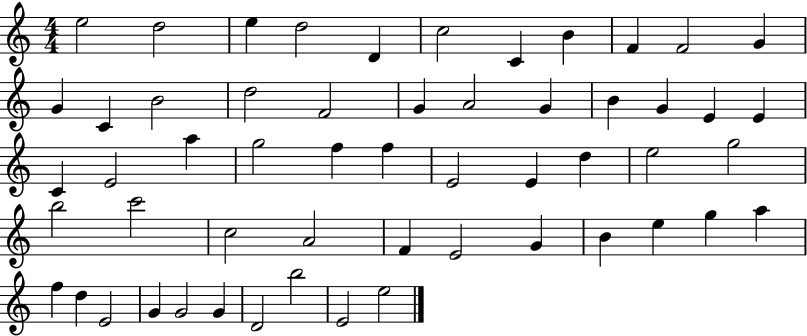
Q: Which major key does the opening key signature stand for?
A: C major